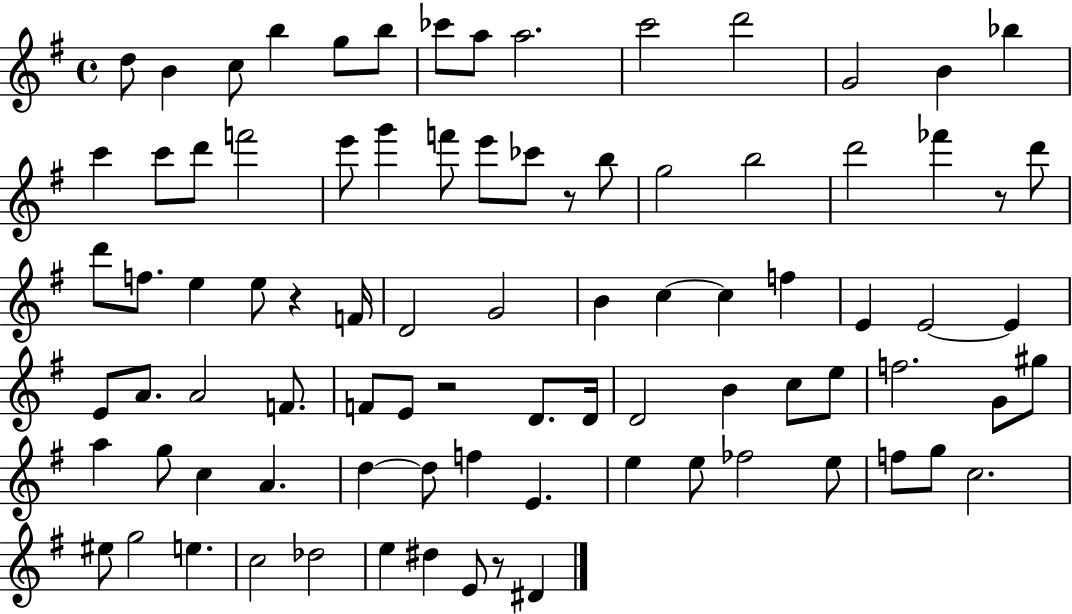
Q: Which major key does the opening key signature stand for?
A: G major